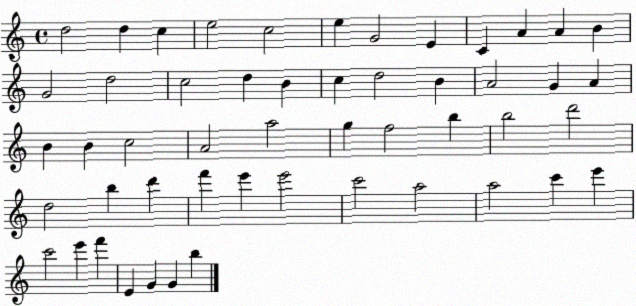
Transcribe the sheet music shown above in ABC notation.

X:1
T:
M:C
L:1/8
K:C
d4 d2 c2 | e4 c4 | e2 G4 E2 | C2 A2 A2 B2 |
G4 d4 | c4 d2 B2 | c2 d4 B2 | A4 G2 A2 |
B2 B2 c4 | A4 a4 | g2 f4 b2 | b4 d'4 |
d4 b2 d'2 | f'2 e'2 e'4 | c'4 a4 | a4 c'2 e'2 |
c'4 e'2 f'2 | E2 G2 G2 b2 |]